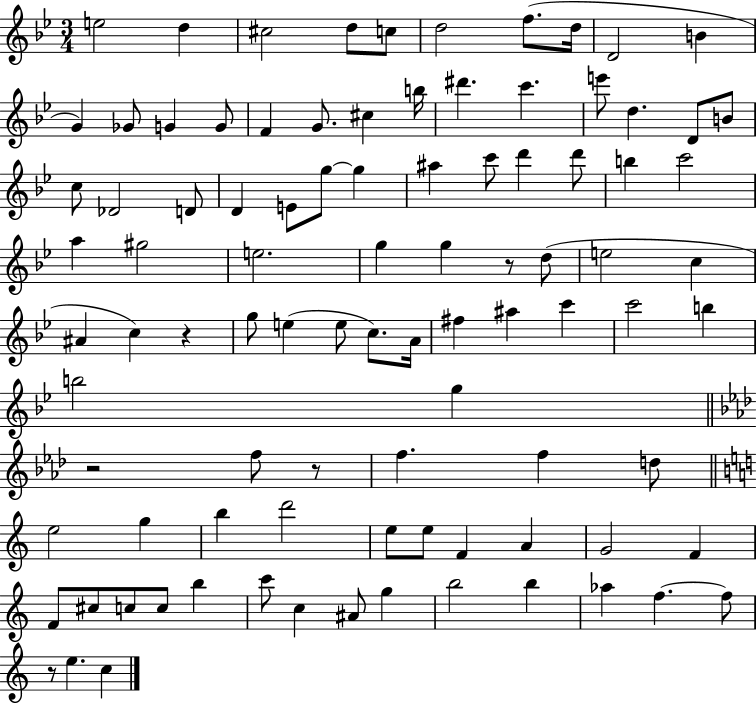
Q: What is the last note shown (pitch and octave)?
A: C5